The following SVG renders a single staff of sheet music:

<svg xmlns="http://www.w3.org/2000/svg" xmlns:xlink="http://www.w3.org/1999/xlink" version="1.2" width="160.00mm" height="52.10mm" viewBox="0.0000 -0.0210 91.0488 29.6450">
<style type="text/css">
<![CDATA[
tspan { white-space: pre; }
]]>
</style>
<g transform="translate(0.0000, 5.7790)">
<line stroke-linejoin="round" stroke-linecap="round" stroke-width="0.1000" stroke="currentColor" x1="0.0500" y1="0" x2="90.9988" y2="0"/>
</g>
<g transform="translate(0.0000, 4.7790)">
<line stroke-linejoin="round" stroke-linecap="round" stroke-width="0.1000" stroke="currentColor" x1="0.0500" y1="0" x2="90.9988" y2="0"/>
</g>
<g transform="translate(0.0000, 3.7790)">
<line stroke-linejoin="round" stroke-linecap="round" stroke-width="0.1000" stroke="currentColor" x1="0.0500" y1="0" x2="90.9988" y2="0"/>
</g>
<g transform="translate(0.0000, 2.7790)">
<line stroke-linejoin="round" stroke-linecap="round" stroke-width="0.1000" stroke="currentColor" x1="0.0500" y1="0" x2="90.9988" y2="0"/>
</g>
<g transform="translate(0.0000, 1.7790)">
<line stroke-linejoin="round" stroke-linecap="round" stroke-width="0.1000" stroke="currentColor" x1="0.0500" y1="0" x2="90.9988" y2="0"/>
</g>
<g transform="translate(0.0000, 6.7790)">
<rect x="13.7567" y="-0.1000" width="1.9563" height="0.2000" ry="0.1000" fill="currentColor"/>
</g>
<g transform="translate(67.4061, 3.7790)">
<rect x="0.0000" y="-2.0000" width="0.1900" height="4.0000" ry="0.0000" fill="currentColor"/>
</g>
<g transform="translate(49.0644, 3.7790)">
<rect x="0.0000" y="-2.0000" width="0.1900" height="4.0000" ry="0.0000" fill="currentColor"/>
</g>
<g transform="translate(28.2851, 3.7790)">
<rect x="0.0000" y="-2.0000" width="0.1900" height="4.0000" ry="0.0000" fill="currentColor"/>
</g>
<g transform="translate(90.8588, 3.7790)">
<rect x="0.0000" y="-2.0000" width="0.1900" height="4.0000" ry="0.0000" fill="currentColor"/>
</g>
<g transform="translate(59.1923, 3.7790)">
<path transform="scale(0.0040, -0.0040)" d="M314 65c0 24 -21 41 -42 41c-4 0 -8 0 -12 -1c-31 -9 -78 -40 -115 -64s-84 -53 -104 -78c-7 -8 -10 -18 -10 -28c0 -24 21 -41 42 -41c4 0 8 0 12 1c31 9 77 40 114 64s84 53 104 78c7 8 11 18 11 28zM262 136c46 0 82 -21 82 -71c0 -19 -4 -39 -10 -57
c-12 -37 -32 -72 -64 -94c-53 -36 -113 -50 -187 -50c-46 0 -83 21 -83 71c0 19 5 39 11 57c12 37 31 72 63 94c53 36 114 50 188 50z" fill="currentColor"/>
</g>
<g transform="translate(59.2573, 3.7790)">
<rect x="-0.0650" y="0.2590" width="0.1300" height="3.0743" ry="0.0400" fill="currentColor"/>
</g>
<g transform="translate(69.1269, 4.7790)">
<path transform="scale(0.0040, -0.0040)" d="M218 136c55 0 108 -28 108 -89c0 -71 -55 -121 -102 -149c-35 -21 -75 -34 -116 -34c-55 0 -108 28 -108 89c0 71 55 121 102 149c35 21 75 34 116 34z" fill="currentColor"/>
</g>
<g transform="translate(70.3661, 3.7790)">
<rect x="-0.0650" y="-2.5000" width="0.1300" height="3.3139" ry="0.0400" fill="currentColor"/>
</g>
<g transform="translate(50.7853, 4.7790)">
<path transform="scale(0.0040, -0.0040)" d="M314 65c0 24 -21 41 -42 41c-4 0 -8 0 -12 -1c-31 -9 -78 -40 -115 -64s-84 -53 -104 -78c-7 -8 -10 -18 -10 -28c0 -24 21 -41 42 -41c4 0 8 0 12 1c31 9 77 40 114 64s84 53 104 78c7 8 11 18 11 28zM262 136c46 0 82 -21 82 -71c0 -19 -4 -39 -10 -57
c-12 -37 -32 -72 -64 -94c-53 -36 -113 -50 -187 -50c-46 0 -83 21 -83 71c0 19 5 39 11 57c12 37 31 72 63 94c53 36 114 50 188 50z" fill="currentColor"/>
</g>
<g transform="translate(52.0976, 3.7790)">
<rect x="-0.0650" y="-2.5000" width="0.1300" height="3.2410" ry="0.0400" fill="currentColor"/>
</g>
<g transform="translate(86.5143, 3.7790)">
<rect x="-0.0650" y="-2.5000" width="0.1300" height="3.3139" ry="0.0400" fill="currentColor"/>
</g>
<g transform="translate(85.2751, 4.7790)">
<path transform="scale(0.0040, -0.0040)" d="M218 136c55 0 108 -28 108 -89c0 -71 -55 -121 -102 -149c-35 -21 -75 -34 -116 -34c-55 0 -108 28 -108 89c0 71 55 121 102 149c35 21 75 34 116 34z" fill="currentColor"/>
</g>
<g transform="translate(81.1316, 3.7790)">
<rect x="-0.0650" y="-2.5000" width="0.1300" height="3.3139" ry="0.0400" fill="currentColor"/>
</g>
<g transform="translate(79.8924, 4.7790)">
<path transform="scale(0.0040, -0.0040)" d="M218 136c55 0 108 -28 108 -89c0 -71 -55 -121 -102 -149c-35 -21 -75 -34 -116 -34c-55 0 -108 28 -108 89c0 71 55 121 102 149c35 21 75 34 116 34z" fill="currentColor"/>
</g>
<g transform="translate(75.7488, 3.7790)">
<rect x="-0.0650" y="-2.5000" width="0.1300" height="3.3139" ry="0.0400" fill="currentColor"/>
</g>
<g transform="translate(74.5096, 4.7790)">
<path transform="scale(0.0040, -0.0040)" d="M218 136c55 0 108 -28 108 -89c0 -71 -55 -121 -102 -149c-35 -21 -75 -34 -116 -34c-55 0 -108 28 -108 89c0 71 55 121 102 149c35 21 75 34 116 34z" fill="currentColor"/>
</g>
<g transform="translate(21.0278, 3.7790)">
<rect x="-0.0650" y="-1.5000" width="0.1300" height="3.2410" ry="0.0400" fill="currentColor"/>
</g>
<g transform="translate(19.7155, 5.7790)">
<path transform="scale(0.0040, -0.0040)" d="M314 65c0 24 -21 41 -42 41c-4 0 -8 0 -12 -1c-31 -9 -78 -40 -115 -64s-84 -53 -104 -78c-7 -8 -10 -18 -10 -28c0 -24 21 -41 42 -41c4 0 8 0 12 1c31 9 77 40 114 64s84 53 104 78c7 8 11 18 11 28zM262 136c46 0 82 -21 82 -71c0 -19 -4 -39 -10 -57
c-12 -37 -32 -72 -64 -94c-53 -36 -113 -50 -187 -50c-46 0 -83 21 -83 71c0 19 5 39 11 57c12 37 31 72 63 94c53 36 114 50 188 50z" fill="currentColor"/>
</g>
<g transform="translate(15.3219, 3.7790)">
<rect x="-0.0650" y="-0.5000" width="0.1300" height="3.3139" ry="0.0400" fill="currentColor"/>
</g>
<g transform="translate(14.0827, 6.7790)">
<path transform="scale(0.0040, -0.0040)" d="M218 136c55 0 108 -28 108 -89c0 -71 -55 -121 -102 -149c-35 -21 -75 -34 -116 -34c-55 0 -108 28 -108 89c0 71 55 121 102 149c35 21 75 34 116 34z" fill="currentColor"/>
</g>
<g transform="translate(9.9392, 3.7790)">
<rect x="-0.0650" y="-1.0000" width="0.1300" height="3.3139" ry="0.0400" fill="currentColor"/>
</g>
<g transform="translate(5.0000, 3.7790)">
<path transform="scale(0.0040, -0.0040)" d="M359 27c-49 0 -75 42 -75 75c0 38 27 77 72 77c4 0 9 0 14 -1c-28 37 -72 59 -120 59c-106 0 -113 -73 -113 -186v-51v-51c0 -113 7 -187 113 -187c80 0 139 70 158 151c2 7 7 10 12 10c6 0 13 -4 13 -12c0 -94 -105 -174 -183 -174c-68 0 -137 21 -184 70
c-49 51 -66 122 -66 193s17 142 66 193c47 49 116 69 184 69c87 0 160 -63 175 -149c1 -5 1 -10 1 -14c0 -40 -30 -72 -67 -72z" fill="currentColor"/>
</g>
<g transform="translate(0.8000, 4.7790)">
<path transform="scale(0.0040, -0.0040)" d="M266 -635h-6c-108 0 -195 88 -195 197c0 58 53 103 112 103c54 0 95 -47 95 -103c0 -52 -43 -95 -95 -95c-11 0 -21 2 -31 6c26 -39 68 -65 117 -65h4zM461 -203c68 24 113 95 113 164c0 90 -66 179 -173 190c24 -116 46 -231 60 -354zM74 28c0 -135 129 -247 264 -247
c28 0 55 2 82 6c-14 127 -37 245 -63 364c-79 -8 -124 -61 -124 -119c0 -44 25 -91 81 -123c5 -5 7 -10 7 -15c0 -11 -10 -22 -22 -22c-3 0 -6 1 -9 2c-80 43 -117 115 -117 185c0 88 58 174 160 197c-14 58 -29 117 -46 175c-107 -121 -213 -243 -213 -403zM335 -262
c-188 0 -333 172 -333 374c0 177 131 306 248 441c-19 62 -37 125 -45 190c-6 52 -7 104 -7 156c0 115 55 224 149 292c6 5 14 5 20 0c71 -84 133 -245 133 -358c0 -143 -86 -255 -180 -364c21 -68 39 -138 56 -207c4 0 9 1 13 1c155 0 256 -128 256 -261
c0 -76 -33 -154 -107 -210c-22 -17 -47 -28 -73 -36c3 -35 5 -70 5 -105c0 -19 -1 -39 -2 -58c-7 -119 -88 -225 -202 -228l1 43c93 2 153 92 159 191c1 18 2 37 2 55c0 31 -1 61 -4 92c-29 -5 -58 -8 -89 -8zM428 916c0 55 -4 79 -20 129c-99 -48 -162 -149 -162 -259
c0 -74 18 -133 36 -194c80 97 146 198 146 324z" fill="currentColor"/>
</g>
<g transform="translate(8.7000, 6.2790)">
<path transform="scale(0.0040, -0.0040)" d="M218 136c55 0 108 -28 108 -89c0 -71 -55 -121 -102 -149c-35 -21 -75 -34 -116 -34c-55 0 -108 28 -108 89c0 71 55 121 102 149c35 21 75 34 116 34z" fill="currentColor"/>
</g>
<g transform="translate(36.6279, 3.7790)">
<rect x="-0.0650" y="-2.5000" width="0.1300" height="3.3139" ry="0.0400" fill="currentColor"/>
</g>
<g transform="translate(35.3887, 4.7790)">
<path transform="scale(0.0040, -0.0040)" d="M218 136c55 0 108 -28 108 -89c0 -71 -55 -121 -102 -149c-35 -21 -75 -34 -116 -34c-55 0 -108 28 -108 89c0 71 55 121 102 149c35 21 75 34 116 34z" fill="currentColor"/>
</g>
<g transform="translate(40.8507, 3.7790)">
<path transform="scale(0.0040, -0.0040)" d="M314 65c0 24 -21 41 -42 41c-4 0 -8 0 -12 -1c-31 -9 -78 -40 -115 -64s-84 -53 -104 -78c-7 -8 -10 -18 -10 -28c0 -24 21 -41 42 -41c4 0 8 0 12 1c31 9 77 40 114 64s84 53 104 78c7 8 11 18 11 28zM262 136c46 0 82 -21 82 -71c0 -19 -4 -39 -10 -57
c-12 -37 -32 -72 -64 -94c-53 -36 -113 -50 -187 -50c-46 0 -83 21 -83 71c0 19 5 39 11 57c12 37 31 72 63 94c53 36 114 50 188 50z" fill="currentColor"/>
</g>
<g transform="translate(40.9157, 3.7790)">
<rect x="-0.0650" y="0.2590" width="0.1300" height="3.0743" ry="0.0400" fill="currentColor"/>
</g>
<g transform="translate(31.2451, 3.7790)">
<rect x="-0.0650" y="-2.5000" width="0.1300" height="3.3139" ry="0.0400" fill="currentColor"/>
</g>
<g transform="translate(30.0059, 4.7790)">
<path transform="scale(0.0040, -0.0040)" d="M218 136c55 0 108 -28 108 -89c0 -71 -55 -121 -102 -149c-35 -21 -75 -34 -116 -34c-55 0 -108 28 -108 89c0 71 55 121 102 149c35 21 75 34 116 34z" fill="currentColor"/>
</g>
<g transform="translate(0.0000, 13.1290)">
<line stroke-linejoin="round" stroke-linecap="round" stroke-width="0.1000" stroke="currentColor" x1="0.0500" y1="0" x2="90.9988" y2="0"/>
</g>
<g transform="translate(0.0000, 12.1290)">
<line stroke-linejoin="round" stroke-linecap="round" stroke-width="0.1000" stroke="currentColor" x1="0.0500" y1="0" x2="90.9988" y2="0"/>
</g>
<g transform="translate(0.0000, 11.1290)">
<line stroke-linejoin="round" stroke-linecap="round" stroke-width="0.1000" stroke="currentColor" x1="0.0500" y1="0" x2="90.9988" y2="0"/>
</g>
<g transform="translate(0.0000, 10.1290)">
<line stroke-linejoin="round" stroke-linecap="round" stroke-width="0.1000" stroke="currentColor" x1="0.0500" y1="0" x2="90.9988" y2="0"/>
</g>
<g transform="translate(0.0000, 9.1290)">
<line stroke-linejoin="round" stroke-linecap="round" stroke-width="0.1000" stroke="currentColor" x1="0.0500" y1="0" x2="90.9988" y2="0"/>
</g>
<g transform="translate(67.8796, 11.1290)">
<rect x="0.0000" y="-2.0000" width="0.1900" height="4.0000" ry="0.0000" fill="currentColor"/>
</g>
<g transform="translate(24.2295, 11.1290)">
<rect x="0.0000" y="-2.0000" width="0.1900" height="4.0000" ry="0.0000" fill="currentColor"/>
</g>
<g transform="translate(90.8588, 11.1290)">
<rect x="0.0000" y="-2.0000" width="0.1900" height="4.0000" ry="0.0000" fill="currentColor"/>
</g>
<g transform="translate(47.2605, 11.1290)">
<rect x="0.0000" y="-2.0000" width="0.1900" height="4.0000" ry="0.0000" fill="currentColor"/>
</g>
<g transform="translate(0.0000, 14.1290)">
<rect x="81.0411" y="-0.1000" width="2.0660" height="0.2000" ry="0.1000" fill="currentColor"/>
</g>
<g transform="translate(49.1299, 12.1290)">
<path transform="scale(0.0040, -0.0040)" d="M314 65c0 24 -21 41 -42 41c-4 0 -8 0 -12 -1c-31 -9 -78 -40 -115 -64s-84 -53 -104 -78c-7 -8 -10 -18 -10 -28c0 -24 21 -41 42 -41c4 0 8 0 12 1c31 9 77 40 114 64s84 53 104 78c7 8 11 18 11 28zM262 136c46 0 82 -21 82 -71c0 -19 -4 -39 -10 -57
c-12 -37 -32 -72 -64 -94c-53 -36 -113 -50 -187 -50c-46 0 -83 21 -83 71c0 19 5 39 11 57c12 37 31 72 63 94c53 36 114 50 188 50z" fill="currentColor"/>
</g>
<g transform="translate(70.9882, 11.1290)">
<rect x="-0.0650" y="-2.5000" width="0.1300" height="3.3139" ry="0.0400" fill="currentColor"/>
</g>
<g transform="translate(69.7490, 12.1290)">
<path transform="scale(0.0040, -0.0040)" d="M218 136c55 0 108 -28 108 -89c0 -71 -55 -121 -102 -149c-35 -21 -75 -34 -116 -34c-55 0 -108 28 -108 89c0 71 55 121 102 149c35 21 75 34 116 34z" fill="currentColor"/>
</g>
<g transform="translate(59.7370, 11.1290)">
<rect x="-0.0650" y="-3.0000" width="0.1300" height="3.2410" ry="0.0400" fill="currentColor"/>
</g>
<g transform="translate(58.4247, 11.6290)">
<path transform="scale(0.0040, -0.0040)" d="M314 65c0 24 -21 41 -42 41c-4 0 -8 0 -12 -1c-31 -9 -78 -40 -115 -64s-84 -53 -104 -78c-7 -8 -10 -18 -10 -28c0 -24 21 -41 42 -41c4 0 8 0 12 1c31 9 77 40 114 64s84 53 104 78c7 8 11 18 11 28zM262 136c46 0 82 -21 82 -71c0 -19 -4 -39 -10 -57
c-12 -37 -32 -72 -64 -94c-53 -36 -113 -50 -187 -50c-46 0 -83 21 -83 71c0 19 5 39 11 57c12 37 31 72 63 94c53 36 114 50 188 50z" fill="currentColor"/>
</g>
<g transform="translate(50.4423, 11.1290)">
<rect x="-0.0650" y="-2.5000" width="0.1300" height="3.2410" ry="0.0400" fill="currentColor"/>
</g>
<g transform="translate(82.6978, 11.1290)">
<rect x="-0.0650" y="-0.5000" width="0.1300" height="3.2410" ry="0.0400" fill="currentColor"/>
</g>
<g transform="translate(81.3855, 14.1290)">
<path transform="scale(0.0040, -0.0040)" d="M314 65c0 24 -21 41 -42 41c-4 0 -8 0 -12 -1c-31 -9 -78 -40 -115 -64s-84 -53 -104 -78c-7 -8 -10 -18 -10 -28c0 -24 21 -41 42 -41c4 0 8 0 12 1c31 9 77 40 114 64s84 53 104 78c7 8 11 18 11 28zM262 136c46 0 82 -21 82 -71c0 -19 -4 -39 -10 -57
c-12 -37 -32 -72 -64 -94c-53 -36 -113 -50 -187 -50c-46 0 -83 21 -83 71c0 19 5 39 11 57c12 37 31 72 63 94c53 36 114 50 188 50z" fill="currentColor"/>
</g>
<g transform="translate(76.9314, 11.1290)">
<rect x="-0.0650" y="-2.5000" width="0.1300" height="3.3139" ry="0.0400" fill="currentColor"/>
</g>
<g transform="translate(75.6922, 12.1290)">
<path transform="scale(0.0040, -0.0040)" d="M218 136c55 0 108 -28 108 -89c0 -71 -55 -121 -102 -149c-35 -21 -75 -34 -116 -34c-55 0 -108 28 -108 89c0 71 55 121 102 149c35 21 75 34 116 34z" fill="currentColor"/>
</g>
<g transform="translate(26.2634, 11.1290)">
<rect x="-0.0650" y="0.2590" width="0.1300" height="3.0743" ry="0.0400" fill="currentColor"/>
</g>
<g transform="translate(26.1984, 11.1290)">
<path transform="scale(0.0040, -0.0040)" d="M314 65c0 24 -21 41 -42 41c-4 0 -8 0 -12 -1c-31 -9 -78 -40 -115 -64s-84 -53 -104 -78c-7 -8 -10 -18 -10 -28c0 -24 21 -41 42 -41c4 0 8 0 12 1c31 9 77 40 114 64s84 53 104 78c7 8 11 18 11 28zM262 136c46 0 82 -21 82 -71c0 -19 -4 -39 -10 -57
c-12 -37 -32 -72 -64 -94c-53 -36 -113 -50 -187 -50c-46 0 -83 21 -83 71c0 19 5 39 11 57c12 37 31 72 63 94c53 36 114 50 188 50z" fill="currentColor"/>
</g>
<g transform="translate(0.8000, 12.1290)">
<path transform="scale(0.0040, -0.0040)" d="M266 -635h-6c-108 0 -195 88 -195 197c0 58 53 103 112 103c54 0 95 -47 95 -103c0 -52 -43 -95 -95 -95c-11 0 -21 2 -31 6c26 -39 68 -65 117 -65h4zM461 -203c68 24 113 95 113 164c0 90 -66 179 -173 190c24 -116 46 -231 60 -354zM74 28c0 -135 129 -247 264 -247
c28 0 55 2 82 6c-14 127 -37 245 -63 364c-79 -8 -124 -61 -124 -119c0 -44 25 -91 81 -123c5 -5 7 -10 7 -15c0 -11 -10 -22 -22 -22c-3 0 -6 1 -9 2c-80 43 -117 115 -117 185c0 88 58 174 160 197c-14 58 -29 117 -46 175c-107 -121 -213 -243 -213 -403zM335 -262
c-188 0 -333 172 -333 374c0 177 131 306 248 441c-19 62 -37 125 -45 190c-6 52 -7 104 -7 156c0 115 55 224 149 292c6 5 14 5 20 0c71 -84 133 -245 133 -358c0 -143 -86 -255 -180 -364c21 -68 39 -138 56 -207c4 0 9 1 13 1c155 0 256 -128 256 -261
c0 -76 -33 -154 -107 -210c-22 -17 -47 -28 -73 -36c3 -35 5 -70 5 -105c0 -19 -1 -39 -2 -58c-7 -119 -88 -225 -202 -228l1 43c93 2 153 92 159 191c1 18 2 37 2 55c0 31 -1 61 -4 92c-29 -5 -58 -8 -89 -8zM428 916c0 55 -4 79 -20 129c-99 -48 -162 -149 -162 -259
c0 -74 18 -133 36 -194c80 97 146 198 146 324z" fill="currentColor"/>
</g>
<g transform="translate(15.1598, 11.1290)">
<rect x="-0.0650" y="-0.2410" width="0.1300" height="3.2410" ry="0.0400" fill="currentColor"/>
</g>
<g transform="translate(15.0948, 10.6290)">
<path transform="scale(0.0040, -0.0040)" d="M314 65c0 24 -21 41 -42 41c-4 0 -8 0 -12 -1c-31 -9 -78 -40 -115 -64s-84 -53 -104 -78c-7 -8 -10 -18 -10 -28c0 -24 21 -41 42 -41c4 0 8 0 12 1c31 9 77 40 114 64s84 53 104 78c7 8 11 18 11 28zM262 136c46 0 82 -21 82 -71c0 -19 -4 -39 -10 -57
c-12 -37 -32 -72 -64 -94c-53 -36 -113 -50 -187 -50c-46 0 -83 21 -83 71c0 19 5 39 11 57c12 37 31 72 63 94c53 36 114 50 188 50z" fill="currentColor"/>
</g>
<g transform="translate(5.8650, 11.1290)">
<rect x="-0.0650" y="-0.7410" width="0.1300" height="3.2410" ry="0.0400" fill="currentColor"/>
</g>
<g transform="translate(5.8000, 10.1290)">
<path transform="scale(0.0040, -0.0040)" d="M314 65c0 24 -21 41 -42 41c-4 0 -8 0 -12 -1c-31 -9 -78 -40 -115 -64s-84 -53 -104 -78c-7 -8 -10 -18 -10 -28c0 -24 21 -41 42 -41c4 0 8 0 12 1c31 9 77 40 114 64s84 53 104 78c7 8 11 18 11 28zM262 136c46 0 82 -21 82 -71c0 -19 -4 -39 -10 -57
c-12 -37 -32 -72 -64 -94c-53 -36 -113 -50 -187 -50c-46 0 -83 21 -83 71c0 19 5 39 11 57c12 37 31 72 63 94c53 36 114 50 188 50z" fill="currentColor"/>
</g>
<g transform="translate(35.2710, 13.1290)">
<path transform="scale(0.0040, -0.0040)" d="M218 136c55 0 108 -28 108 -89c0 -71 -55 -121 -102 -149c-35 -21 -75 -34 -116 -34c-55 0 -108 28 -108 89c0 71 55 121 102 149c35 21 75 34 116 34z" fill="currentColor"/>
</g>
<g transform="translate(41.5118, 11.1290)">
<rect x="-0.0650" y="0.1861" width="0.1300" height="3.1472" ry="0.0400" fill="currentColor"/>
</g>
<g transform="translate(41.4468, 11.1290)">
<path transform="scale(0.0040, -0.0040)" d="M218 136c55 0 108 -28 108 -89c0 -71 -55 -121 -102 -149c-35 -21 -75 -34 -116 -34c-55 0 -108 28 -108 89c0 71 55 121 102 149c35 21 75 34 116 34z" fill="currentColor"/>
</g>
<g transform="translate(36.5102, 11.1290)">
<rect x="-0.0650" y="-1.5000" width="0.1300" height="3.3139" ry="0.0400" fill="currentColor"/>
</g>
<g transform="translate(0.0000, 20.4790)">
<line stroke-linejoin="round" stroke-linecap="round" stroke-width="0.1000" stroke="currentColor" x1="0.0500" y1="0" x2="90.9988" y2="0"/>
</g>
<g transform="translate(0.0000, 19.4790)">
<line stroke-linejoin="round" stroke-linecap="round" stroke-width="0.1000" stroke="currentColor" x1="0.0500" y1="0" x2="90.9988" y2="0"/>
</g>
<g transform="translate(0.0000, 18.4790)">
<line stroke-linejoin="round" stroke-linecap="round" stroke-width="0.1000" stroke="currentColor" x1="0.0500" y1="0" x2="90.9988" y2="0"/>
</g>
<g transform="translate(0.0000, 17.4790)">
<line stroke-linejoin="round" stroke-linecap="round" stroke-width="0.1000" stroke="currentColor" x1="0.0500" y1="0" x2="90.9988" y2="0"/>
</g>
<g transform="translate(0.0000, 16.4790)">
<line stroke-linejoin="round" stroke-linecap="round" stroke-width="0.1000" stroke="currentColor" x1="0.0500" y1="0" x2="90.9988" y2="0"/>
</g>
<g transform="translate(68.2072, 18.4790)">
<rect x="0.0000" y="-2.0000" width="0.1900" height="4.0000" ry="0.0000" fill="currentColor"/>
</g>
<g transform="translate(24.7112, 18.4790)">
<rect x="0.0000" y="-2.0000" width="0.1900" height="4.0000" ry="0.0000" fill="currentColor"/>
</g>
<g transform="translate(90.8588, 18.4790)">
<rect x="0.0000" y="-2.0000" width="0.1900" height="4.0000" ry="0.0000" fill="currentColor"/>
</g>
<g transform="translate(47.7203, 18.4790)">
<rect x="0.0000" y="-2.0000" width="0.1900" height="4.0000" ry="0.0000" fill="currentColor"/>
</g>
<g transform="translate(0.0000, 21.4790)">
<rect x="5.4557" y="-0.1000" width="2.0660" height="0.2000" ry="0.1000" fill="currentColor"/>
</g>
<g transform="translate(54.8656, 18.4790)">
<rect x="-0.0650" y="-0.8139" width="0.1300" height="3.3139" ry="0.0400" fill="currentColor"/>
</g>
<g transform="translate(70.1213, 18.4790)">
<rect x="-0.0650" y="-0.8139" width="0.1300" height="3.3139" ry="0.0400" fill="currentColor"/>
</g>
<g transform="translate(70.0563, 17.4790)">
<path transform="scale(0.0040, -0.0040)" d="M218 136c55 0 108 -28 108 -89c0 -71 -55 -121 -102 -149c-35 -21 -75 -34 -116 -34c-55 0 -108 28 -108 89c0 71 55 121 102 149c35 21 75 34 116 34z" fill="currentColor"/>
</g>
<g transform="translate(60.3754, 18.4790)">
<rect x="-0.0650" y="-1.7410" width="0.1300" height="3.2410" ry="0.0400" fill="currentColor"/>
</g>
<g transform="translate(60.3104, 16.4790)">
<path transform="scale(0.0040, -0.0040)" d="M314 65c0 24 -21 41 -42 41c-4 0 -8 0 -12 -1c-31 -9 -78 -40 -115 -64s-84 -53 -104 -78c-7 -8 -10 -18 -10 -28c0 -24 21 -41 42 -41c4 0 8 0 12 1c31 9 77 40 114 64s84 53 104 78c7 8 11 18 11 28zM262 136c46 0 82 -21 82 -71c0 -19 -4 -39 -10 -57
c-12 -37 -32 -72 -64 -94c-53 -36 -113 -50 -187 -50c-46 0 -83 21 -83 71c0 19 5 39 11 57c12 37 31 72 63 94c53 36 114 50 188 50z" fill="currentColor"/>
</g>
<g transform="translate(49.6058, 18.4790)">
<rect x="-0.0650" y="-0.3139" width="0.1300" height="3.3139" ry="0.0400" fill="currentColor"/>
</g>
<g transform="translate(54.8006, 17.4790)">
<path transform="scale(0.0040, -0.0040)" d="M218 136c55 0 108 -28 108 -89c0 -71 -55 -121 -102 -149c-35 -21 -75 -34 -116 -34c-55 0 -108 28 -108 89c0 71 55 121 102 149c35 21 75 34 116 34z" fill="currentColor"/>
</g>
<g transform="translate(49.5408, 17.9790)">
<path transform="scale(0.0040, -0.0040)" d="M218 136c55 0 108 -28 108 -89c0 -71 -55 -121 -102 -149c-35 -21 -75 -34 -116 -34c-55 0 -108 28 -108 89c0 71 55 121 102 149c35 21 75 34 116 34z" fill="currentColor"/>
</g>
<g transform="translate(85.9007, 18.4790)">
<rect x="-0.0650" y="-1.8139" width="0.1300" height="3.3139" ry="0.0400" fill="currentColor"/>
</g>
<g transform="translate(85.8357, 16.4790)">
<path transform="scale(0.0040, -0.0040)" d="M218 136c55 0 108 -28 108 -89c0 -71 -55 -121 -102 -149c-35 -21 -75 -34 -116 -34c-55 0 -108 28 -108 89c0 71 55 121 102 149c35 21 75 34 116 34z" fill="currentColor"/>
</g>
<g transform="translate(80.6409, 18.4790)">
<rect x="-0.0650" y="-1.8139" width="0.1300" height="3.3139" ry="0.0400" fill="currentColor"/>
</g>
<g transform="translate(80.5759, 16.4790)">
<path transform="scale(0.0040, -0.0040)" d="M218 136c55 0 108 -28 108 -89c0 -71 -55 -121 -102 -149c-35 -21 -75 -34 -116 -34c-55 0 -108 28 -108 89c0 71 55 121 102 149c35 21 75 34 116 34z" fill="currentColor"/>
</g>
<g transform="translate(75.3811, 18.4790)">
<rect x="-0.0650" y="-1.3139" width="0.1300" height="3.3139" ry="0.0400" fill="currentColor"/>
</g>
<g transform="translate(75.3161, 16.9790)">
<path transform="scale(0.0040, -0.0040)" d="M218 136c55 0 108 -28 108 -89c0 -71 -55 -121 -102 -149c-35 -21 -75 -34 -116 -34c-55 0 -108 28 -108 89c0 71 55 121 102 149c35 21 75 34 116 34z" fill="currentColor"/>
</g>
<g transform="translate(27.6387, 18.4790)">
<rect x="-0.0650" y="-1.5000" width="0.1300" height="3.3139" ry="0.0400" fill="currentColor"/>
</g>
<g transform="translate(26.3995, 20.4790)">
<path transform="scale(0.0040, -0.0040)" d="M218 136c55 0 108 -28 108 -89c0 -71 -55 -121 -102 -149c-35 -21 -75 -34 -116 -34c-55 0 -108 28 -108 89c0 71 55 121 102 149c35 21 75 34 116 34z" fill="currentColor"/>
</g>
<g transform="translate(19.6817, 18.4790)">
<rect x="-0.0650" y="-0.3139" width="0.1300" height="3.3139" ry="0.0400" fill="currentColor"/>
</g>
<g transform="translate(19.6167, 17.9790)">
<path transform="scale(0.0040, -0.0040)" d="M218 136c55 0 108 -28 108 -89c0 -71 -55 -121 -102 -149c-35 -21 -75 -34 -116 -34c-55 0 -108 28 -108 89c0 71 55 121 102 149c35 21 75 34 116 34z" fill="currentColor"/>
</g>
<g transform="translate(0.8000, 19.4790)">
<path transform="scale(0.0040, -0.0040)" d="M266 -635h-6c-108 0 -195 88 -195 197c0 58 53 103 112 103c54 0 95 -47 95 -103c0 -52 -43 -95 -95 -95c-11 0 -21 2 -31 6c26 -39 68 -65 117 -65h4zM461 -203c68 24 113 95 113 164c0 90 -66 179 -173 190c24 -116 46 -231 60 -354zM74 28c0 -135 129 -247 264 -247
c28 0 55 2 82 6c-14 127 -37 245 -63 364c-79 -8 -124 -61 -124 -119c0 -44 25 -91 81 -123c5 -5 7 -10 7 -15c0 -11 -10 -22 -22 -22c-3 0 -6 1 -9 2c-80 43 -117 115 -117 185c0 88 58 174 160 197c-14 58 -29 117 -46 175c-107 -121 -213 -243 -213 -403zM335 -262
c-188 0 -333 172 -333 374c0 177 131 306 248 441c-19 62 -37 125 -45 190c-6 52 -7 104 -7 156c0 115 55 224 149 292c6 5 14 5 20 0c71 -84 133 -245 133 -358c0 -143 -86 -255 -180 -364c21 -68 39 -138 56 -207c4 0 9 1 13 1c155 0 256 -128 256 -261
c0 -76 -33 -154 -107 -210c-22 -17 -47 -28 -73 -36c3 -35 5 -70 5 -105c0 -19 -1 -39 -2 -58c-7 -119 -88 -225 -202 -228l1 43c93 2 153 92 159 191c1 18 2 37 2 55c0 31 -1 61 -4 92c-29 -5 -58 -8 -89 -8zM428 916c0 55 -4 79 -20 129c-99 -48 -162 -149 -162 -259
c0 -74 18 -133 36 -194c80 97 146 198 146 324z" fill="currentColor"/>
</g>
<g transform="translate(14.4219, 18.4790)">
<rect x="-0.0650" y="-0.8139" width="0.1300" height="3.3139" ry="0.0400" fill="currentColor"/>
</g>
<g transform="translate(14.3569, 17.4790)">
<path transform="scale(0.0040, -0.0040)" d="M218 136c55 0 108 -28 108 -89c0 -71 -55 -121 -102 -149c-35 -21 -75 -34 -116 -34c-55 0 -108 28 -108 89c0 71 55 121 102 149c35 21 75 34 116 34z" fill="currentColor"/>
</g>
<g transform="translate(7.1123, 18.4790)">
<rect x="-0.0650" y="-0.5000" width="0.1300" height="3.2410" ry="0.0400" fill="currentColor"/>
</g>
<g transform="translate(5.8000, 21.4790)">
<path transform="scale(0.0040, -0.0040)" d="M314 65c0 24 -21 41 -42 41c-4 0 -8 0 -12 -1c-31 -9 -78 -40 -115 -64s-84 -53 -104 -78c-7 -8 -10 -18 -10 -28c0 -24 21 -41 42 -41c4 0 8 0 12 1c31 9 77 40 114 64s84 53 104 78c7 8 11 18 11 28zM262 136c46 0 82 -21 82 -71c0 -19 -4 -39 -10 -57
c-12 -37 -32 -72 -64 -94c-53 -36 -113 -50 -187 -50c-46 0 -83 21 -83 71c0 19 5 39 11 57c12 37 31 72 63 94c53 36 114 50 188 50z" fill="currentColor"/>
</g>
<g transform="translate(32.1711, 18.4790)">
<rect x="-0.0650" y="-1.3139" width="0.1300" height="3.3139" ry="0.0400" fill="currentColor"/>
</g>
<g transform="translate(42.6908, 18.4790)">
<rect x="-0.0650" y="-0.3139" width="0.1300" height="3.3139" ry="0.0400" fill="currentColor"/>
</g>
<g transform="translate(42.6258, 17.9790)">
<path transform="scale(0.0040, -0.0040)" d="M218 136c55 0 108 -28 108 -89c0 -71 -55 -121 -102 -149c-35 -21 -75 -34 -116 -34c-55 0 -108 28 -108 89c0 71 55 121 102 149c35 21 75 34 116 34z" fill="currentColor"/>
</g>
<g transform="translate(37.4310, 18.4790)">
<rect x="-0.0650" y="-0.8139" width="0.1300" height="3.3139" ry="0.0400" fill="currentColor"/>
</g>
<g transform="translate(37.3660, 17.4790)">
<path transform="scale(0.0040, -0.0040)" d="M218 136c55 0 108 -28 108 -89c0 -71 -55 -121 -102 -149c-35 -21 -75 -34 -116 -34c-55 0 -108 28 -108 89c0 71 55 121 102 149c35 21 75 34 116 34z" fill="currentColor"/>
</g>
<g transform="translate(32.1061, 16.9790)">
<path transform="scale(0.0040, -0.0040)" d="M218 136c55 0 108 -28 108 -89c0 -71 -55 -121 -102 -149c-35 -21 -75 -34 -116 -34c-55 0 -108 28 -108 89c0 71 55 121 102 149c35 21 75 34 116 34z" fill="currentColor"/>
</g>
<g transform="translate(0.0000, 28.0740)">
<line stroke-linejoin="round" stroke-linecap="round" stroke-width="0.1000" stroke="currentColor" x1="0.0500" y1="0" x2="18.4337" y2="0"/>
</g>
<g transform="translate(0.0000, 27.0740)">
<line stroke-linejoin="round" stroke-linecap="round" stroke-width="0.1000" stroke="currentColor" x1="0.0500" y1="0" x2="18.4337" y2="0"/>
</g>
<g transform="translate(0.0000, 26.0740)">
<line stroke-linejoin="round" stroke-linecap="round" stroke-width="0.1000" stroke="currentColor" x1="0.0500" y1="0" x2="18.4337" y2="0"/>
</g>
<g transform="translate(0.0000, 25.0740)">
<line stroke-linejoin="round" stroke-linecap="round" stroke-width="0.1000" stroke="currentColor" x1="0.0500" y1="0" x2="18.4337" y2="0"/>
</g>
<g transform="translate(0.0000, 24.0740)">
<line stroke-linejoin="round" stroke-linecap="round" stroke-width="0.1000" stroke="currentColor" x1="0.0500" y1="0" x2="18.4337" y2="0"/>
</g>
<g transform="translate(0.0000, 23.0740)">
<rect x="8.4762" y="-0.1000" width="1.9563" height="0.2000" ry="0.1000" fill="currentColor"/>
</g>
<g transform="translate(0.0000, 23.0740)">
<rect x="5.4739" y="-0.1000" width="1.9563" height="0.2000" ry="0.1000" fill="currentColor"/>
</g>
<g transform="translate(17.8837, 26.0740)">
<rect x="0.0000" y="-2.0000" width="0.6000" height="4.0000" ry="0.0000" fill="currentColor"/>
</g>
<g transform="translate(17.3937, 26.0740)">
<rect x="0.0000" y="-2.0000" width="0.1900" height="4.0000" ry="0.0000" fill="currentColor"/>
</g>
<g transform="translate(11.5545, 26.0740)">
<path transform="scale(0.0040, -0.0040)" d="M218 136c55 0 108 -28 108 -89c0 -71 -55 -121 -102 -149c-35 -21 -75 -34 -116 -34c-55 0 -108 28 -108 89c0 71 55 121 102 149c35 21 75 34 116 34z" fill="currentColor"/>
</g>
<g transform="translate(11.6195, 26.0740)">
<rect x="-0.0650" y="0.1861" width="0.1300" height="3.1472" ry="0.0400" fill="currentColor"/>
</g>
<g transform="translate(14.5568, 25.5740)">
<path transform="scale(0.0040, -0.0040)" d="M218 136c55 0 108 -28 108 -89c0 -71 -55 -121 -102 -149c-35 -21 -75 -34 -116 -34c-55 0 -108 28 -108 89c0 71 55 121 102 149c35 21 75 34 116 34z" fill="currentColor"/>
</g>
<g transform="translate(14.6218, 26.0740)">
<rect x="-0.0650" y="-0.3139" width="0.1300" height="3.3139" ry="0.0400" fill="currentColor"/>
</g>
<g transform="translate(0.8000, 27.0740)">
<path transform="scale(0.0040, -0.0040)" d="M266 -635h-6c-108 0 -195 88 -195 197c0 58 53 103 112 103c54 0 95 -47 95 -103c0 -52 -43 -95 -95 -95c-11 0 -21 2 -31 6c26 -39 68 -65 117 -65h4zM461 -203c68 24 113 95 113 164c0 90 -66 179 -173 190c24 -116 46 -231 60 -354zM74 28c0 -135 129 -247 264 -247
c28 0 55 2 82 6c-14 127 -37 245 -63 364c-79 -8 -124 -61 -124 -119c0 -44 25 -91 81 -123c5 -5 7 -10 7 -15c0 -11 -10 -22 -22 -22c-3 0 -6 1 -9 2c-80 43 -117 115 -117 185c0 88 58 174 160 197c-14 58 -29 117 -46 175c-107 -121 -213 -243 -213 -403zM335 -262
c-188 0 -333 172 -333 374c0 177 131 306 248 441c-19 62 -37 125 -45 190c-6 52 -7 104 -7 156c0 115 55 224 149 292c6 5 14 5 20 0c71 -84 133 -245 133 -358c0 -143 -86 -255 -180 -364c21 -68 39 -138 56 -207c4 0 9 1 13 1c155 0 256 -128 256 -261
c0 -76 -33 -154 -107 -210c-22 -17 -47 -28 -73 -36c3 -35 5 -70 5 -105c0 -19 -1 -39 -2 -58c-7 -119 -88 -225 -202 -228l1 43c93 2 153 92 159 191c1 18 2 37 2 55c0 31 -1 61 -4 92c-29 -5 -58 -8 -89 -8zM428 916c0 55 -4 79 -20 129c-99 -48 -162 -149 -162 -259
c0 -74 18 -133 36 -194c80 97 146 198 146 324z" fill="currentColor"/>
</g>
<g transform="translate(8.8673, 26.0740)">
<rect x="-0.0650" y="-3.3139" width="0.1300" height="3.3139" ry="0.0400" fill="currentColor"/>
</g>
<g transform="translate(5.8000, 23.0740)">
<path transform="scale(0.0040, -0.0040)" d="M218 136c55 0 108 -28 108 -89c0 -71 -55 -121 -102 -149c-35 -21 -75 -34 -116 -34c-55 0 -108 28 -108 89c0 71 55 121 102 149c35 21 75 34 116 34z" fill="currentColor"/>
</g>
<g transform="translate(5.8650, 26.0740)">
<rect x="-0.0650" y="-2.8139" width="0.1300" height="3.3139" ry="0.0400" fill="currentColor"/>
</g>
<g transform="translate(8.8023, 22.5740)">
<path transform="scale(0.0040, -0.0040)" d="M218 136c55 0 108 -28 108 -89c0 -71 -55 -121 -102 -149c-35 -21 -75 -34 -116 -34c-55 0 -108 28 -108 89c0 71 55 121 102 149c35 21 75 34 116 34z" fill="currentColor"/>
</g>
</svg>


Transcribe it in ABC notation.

X:1
T:
M:C
L:1/8
K:C
D2 C2 E4 | G2 G2 B4 | G4 B4 | G2 G2 G2 G2 |
d4 c4 | B4 E2 B2 | G4 A4 | G2 G2 C4 |
C4 d2 c2 | E2 e2 d2 c2 | c2 d2 f4 | d2 e2 f2 f2 |
a2 b2 B2 c2 |]